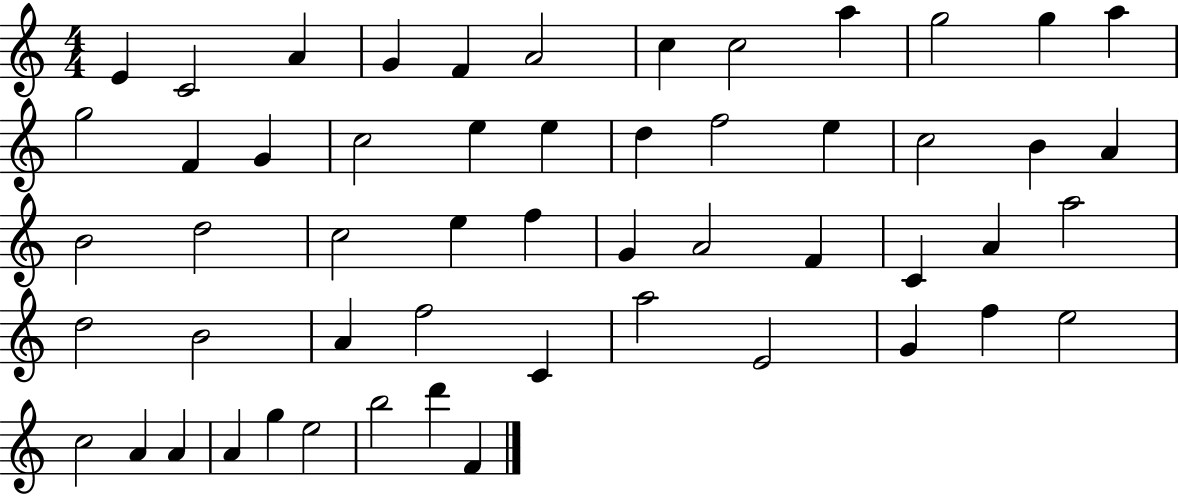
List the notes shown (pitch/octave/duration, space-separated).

E4/q C4/h A4/q G4/q F4/q A4/h C5/q C5/h A5/q G5/h G5/q A5/q G5/h F4/q G4/q C5/h E5/q E5/q D5/q F5/h E5/q C5/h B4/q A4/q B4/h D5/h C5/h E5/q F5/q G4/q A4/h F4/q C4/q A4/q A5/h D5/h B4/h A4/q F5/h C4/q A5/h E4/h G4/q F5/q E5/h C5/h A4/q A4/q A4/q G5/q E5/h B5/h D6/q F4/q